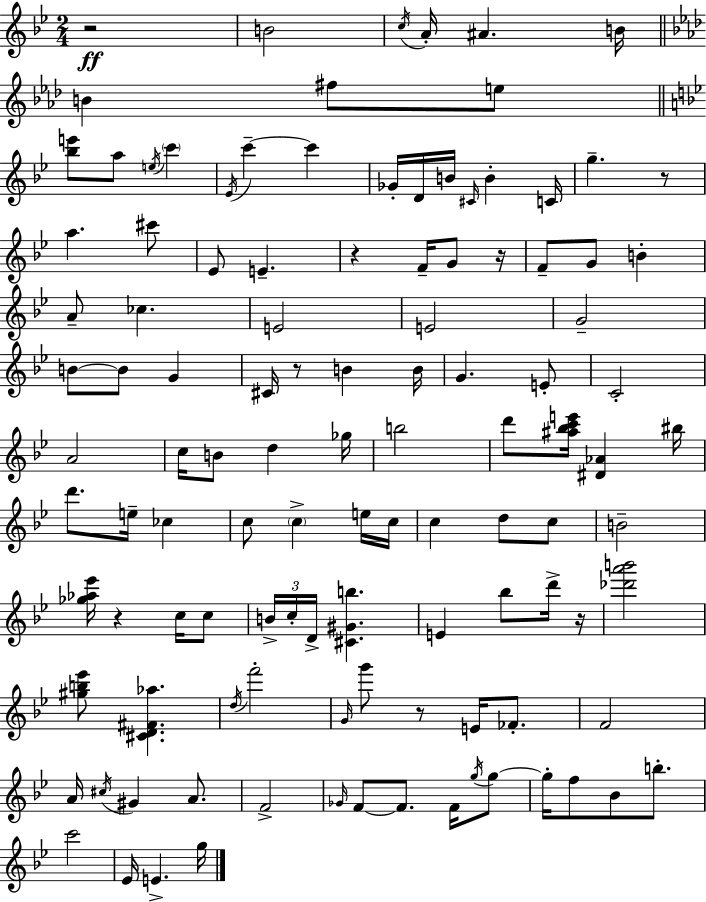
{
  \clef treble
  \numericTimeSignature
  \time 2/4
  \key g \minor
  r2\ff | b'2 | \acciaccatura { c''16 } a'16-. ais'4. b'16 | \bar "||" \break \key f \minor b'4 fis''8 e''8 | \bar "||" \break \key bes \major <bes'' e'''>8 a''8 \acciaccatura { e''16 } \parenthesize c'''4 | \acciaccatura { ees'16 } c'''4--~ c'''4 | ges'16-. d'16 b'16 \grace { cis'16 } b'4-. c'16 | g''4.-- r8 | \break a''4. cis'''8 | ees'8 e'4.-- | r4 f'16-- g'8 r16 | f'8-- g'8 b'4-. | \break a'8-- ces''4. | e'2 | e'2 | g'2-- | \break b'8~ b'8 g'4 | cis'16 r8 b'4 b'16 | g'4. e'8-. | c'2-. | \break a'2 | c''16 b'8 d''4 ges''16 | b''2 | d'''8 <ais'' bes'' c''' e'''>16 <dis' aes'>4 bis''16 | \break d'''8. e''16-- ces''4 | c''8 \parenthesize c''4-> e''16 c''16 | c''4 d''8 c''8 | b'2-- | \break <ges'' aes'' ees'''>16 r4 c''16 c''8 | \tuplet 3/2 { b'16-> c''16-. d'16-> } <cis' gis' b''>4. | e'4 bes''8 d'''16-> r16 | <des''' a''' b'''>2 | \break <gis'' b'' ees'''>8 <cis' d' fis' aes''>4. | \acciaccatura { d''16 } f'''2-. | \grace { g'16 } g'''8 r8 e'16 fes'8.-. | f'2 | \break a'16 \acciaccatura { cis''16 } gis'4 a'8. | f'2-> | \grace { ges'16 } f'8~ f'8. f'16 \acciaccatura { g''16 } g''8~ | g''16-. f''8 bes'8 b''8.-. | \break c'''2 | ees'16 e'4.-> g''16 | \bar "|."
}